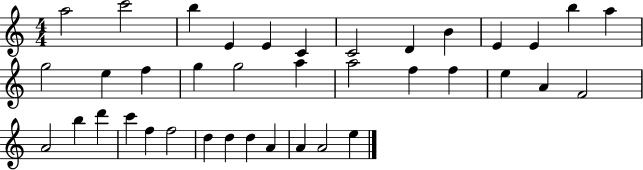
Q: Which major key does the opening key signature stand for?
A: C major